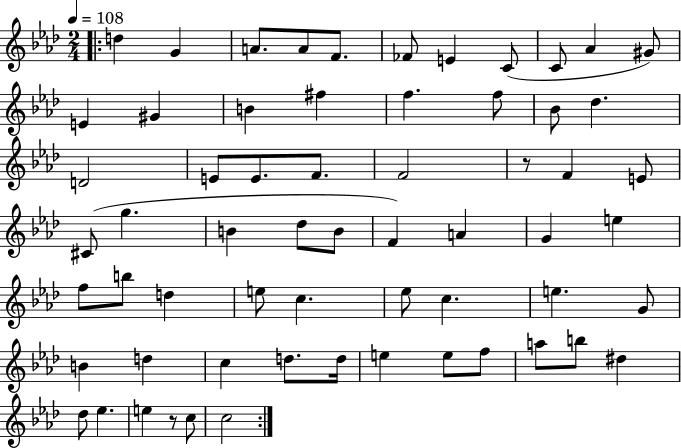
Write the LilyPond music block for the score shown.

{
  \clef treble
  \numericTimeSignature
  \time 2/4
  \key aes \major
  \tempo 4 = 108
  \repeat volta 2 { \bar ".|:" d''4 g'4 | a'8. a'8 f'8. | fes'8 e'4 c'8( | c'8 aes'4 gis'8) | \break e'4 gis'4 | b'4 fis''4 | f''4. f''8 | bes'8 des''4. | \break d'2 | e'8 e'8. f'8. | f'2 | r8 f'4 e'8 | \break cis'8( g''4. | b'4 des''8 b'8 | f'4) a'4 | g'4 e''4 | \break f''8 b''8 d''4 | e''8 c''4. | ees''8 c''4. | e''4. g'8 | \break b'4 d''4 | c''4 d''8. d''16 | e''4 e''8 f''8 | a''8 b''8 dis''4 | \break des''8 ees''4. | e''4 r8 c''8 | c''2 | }
}